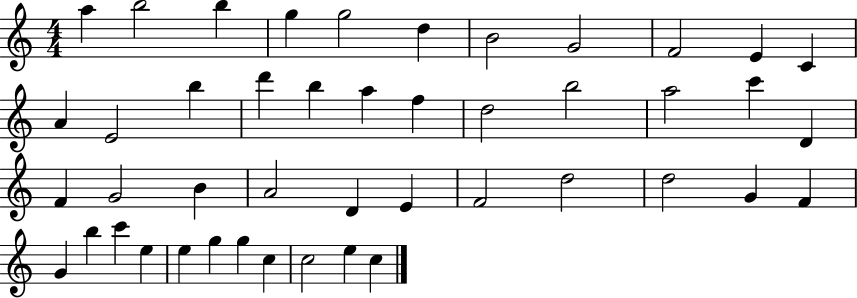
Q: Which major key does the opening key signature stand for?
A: C major